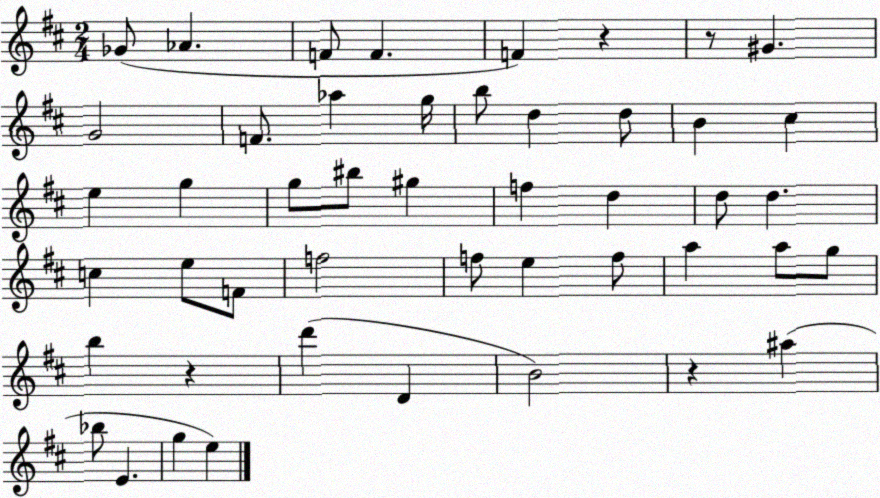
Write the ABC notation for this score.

X:1
T:
M:2/4
L:1/8
K:D
(_G _A3 | =F =F3 | =F2) z2 | z ^G3 |
G4 | =F3/2 _a2 g/2 | b d2 d | B2 c2 |
e2 g2 | g ^b ^g2 | =f2 d2 | d d3 |
=c2 e =F | =f4 | =f e2 =f | a2 a g |
b2 z2 | (d'2 D2 | B4) | z2 (^a2 |
_b E3 | g2 e2) |]